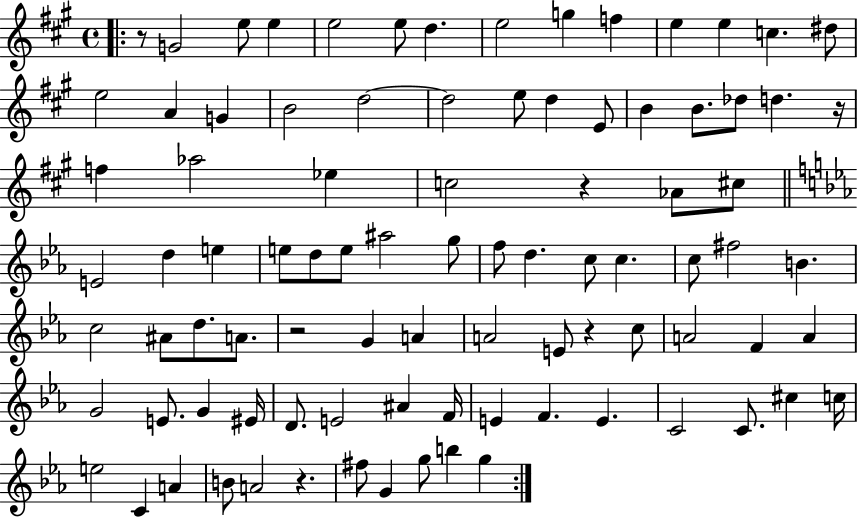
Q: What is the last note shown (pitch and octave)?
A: G5